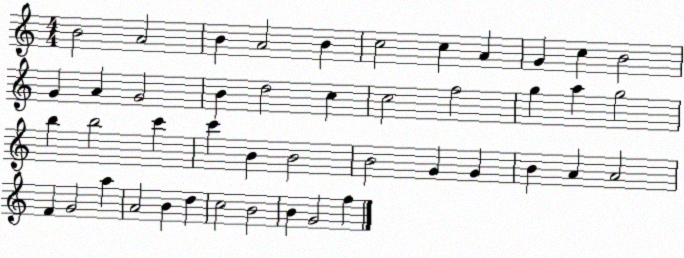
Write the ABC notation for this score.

X:1
T:
M:4/4
L:1/8
K:C
B4 A4 | B2 A4 B2 | c4 c2 A2 | G2 c2 B4 |
G2 A2 G4 | B2 d4 c2 | c4 f4 | g2 a2 g4 |
b2 b4 c'2 | c'2 B2 B4 | B4 G2 G2 | B2 A2 A4 |
F2 G4 a2 | A4 B2 d2 | c4 B4 | B2 G4 f2 |]